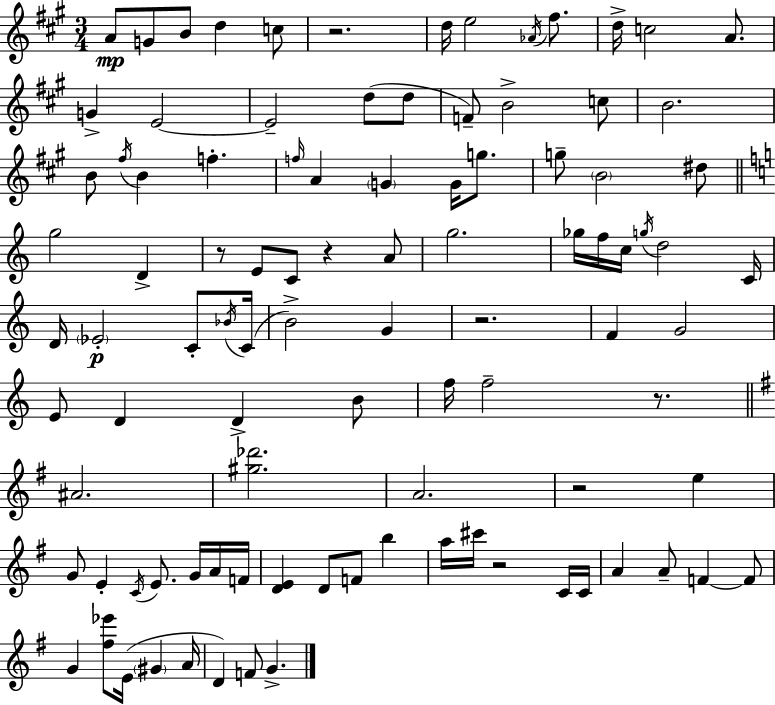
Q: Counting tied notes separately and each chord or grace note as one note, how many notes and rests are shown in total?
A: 98